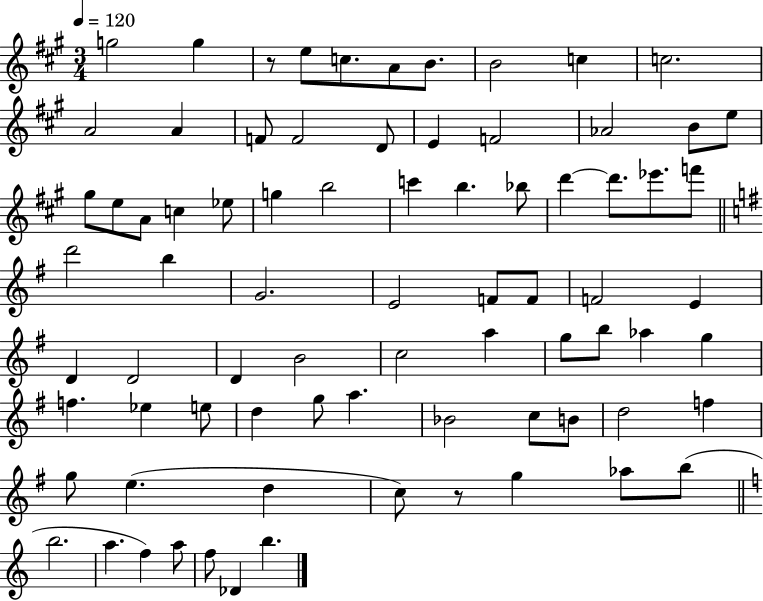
X:1
T:
M:3/4
L:1/8
Q:1/4=120
K:A
=g4 =g2 | z e =c3/2 A B3/2 | B4 =c2 | =c6 |
A4 A2 | =F =F4 D | E2 =F4 | _A4 B e |
g e A =c2 _e | =g2 b4 | =c'2 b3 _b | d'2- d'3/2 _e'3/2 =f' ||
K:Em
d'4 b2 | G6 | E4 =F =F | =F4 E2 |
D2 D4 | D2 B4 | c4 a2 | g b _a2 g2 |
=f3 _e2 =e | d2 g a3 | _B4 c =B | d4 =f2 |
g (e3 d2 | c) z g2 _a (b ||
K:Am
b6 | a3 f2) a | f _D2 b3 |]